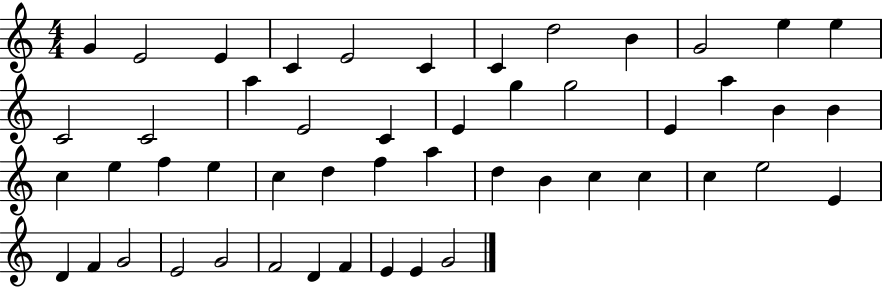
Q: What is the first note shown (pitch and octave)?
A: G4